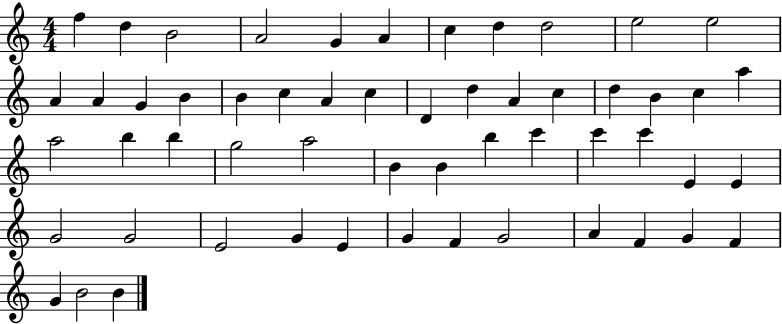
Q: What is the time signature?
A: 4/4